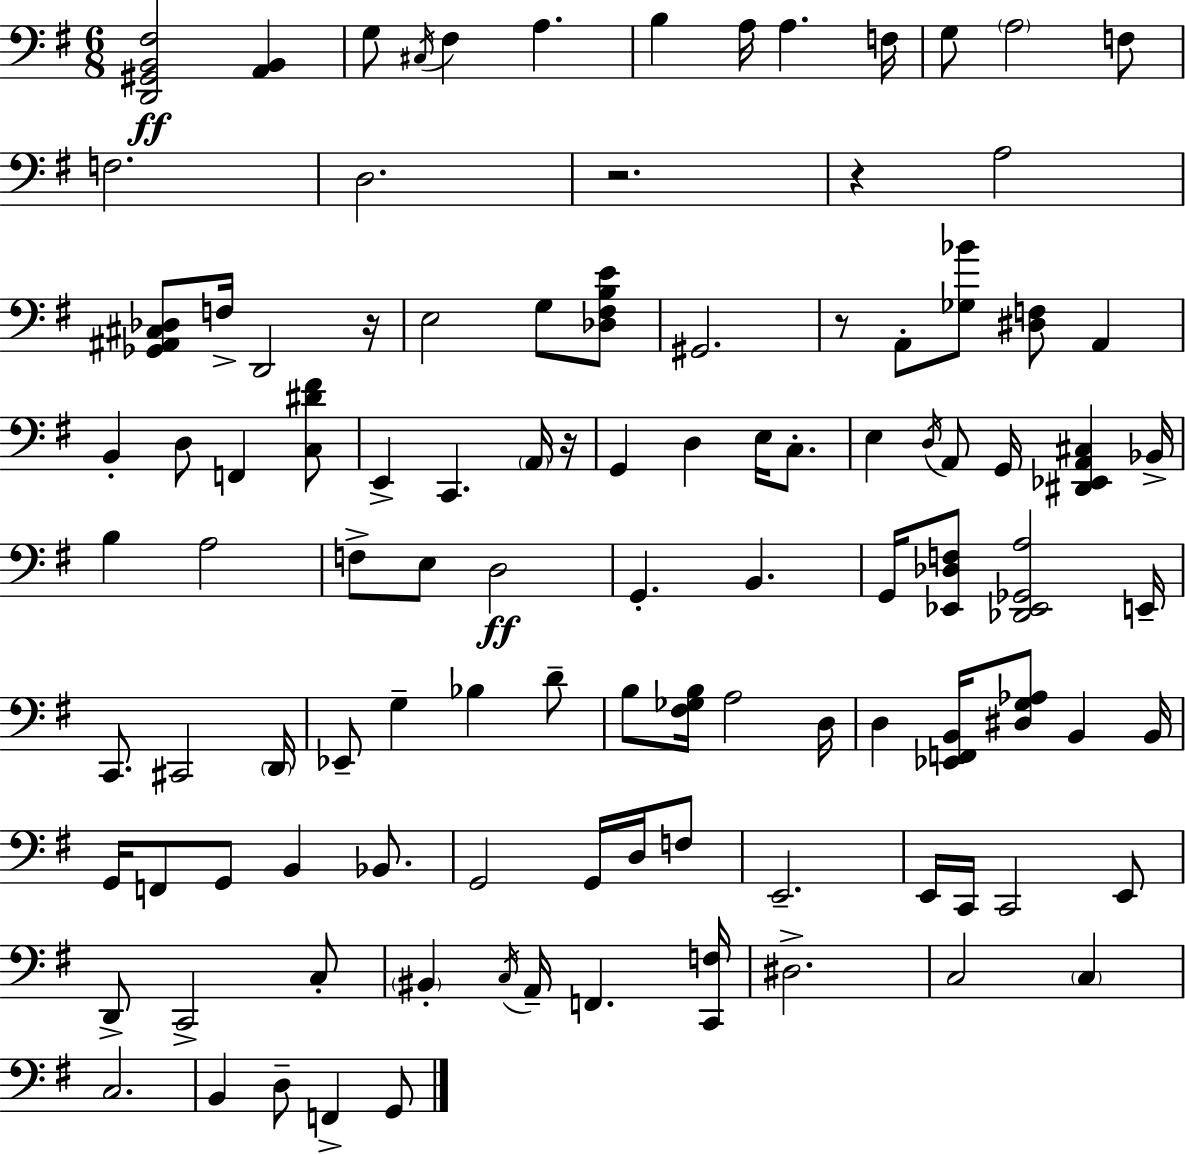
X:1
T:
M:6/8
L:1/8
K:G clef=bass
!ff![D,,^G,,B,,F,]4 [A,,B,,]2 | G, {/^C,/2} F,2 A,3 | B,2 A,/2 A,3 =F,/2 | G, A,4 =F, |
=F,6 | D,6 | z6 | z2 A,4 |
[_G,,^A,,^C,_D,] !accent!=F,/2 =D,,4 z/2 | E,4 G, [_D,F,B,E] | ^G,,6 | z .A,, [_G,_B] [^D,=F,] A,,2 |
.B,,2 D, =F,,2 [C,^D^F] | !accent!E,,2 C,,3 A,,/2 z/2 | G,,2 D,2 E,/2 .C,3/2 | E,2 {/D,/2} A,, G,,/2 [^D,,_E,,A,,^C,]2 !accent!_B,,/2 |
B,2 A,4 | !accent!=F, E, !ff!D,4 | .G,,3 B,,3 | G,,/2 [_E,,_D,=F,] [_D,,_E,,_G,,A,]4 !tenuto!=E,,/2 |
C,,3/2 ^C,,4 D,,/2 | !tenuto!_E,, !tenuto!G,2 _B,2 !tenuto!D | B, [F,_G,B,]/2 A,4 D,/2 | D,2 [_E,,=F,,B,,]/2 [^D,G,_A,] B,,2 B,,/2 |
G,,/2 =F,, G,, B,,2 _B,,3/2 | G,,4 G,,/2 D,/2 =F, | !tenuto!E,,6 | E,,/2 C,,/2 C,,4 E,, |
!accent!D,, !accent!C,,4 .C, | .^B,,2 {/C,/2} !tenuto!A,,/2 =F,,3 [C,,=F,]/2 | !accent!^D,6 | C,4 C,2 |
C,6 | B,,2 !tenuto!D, !accent!=F,,2 G,, |]